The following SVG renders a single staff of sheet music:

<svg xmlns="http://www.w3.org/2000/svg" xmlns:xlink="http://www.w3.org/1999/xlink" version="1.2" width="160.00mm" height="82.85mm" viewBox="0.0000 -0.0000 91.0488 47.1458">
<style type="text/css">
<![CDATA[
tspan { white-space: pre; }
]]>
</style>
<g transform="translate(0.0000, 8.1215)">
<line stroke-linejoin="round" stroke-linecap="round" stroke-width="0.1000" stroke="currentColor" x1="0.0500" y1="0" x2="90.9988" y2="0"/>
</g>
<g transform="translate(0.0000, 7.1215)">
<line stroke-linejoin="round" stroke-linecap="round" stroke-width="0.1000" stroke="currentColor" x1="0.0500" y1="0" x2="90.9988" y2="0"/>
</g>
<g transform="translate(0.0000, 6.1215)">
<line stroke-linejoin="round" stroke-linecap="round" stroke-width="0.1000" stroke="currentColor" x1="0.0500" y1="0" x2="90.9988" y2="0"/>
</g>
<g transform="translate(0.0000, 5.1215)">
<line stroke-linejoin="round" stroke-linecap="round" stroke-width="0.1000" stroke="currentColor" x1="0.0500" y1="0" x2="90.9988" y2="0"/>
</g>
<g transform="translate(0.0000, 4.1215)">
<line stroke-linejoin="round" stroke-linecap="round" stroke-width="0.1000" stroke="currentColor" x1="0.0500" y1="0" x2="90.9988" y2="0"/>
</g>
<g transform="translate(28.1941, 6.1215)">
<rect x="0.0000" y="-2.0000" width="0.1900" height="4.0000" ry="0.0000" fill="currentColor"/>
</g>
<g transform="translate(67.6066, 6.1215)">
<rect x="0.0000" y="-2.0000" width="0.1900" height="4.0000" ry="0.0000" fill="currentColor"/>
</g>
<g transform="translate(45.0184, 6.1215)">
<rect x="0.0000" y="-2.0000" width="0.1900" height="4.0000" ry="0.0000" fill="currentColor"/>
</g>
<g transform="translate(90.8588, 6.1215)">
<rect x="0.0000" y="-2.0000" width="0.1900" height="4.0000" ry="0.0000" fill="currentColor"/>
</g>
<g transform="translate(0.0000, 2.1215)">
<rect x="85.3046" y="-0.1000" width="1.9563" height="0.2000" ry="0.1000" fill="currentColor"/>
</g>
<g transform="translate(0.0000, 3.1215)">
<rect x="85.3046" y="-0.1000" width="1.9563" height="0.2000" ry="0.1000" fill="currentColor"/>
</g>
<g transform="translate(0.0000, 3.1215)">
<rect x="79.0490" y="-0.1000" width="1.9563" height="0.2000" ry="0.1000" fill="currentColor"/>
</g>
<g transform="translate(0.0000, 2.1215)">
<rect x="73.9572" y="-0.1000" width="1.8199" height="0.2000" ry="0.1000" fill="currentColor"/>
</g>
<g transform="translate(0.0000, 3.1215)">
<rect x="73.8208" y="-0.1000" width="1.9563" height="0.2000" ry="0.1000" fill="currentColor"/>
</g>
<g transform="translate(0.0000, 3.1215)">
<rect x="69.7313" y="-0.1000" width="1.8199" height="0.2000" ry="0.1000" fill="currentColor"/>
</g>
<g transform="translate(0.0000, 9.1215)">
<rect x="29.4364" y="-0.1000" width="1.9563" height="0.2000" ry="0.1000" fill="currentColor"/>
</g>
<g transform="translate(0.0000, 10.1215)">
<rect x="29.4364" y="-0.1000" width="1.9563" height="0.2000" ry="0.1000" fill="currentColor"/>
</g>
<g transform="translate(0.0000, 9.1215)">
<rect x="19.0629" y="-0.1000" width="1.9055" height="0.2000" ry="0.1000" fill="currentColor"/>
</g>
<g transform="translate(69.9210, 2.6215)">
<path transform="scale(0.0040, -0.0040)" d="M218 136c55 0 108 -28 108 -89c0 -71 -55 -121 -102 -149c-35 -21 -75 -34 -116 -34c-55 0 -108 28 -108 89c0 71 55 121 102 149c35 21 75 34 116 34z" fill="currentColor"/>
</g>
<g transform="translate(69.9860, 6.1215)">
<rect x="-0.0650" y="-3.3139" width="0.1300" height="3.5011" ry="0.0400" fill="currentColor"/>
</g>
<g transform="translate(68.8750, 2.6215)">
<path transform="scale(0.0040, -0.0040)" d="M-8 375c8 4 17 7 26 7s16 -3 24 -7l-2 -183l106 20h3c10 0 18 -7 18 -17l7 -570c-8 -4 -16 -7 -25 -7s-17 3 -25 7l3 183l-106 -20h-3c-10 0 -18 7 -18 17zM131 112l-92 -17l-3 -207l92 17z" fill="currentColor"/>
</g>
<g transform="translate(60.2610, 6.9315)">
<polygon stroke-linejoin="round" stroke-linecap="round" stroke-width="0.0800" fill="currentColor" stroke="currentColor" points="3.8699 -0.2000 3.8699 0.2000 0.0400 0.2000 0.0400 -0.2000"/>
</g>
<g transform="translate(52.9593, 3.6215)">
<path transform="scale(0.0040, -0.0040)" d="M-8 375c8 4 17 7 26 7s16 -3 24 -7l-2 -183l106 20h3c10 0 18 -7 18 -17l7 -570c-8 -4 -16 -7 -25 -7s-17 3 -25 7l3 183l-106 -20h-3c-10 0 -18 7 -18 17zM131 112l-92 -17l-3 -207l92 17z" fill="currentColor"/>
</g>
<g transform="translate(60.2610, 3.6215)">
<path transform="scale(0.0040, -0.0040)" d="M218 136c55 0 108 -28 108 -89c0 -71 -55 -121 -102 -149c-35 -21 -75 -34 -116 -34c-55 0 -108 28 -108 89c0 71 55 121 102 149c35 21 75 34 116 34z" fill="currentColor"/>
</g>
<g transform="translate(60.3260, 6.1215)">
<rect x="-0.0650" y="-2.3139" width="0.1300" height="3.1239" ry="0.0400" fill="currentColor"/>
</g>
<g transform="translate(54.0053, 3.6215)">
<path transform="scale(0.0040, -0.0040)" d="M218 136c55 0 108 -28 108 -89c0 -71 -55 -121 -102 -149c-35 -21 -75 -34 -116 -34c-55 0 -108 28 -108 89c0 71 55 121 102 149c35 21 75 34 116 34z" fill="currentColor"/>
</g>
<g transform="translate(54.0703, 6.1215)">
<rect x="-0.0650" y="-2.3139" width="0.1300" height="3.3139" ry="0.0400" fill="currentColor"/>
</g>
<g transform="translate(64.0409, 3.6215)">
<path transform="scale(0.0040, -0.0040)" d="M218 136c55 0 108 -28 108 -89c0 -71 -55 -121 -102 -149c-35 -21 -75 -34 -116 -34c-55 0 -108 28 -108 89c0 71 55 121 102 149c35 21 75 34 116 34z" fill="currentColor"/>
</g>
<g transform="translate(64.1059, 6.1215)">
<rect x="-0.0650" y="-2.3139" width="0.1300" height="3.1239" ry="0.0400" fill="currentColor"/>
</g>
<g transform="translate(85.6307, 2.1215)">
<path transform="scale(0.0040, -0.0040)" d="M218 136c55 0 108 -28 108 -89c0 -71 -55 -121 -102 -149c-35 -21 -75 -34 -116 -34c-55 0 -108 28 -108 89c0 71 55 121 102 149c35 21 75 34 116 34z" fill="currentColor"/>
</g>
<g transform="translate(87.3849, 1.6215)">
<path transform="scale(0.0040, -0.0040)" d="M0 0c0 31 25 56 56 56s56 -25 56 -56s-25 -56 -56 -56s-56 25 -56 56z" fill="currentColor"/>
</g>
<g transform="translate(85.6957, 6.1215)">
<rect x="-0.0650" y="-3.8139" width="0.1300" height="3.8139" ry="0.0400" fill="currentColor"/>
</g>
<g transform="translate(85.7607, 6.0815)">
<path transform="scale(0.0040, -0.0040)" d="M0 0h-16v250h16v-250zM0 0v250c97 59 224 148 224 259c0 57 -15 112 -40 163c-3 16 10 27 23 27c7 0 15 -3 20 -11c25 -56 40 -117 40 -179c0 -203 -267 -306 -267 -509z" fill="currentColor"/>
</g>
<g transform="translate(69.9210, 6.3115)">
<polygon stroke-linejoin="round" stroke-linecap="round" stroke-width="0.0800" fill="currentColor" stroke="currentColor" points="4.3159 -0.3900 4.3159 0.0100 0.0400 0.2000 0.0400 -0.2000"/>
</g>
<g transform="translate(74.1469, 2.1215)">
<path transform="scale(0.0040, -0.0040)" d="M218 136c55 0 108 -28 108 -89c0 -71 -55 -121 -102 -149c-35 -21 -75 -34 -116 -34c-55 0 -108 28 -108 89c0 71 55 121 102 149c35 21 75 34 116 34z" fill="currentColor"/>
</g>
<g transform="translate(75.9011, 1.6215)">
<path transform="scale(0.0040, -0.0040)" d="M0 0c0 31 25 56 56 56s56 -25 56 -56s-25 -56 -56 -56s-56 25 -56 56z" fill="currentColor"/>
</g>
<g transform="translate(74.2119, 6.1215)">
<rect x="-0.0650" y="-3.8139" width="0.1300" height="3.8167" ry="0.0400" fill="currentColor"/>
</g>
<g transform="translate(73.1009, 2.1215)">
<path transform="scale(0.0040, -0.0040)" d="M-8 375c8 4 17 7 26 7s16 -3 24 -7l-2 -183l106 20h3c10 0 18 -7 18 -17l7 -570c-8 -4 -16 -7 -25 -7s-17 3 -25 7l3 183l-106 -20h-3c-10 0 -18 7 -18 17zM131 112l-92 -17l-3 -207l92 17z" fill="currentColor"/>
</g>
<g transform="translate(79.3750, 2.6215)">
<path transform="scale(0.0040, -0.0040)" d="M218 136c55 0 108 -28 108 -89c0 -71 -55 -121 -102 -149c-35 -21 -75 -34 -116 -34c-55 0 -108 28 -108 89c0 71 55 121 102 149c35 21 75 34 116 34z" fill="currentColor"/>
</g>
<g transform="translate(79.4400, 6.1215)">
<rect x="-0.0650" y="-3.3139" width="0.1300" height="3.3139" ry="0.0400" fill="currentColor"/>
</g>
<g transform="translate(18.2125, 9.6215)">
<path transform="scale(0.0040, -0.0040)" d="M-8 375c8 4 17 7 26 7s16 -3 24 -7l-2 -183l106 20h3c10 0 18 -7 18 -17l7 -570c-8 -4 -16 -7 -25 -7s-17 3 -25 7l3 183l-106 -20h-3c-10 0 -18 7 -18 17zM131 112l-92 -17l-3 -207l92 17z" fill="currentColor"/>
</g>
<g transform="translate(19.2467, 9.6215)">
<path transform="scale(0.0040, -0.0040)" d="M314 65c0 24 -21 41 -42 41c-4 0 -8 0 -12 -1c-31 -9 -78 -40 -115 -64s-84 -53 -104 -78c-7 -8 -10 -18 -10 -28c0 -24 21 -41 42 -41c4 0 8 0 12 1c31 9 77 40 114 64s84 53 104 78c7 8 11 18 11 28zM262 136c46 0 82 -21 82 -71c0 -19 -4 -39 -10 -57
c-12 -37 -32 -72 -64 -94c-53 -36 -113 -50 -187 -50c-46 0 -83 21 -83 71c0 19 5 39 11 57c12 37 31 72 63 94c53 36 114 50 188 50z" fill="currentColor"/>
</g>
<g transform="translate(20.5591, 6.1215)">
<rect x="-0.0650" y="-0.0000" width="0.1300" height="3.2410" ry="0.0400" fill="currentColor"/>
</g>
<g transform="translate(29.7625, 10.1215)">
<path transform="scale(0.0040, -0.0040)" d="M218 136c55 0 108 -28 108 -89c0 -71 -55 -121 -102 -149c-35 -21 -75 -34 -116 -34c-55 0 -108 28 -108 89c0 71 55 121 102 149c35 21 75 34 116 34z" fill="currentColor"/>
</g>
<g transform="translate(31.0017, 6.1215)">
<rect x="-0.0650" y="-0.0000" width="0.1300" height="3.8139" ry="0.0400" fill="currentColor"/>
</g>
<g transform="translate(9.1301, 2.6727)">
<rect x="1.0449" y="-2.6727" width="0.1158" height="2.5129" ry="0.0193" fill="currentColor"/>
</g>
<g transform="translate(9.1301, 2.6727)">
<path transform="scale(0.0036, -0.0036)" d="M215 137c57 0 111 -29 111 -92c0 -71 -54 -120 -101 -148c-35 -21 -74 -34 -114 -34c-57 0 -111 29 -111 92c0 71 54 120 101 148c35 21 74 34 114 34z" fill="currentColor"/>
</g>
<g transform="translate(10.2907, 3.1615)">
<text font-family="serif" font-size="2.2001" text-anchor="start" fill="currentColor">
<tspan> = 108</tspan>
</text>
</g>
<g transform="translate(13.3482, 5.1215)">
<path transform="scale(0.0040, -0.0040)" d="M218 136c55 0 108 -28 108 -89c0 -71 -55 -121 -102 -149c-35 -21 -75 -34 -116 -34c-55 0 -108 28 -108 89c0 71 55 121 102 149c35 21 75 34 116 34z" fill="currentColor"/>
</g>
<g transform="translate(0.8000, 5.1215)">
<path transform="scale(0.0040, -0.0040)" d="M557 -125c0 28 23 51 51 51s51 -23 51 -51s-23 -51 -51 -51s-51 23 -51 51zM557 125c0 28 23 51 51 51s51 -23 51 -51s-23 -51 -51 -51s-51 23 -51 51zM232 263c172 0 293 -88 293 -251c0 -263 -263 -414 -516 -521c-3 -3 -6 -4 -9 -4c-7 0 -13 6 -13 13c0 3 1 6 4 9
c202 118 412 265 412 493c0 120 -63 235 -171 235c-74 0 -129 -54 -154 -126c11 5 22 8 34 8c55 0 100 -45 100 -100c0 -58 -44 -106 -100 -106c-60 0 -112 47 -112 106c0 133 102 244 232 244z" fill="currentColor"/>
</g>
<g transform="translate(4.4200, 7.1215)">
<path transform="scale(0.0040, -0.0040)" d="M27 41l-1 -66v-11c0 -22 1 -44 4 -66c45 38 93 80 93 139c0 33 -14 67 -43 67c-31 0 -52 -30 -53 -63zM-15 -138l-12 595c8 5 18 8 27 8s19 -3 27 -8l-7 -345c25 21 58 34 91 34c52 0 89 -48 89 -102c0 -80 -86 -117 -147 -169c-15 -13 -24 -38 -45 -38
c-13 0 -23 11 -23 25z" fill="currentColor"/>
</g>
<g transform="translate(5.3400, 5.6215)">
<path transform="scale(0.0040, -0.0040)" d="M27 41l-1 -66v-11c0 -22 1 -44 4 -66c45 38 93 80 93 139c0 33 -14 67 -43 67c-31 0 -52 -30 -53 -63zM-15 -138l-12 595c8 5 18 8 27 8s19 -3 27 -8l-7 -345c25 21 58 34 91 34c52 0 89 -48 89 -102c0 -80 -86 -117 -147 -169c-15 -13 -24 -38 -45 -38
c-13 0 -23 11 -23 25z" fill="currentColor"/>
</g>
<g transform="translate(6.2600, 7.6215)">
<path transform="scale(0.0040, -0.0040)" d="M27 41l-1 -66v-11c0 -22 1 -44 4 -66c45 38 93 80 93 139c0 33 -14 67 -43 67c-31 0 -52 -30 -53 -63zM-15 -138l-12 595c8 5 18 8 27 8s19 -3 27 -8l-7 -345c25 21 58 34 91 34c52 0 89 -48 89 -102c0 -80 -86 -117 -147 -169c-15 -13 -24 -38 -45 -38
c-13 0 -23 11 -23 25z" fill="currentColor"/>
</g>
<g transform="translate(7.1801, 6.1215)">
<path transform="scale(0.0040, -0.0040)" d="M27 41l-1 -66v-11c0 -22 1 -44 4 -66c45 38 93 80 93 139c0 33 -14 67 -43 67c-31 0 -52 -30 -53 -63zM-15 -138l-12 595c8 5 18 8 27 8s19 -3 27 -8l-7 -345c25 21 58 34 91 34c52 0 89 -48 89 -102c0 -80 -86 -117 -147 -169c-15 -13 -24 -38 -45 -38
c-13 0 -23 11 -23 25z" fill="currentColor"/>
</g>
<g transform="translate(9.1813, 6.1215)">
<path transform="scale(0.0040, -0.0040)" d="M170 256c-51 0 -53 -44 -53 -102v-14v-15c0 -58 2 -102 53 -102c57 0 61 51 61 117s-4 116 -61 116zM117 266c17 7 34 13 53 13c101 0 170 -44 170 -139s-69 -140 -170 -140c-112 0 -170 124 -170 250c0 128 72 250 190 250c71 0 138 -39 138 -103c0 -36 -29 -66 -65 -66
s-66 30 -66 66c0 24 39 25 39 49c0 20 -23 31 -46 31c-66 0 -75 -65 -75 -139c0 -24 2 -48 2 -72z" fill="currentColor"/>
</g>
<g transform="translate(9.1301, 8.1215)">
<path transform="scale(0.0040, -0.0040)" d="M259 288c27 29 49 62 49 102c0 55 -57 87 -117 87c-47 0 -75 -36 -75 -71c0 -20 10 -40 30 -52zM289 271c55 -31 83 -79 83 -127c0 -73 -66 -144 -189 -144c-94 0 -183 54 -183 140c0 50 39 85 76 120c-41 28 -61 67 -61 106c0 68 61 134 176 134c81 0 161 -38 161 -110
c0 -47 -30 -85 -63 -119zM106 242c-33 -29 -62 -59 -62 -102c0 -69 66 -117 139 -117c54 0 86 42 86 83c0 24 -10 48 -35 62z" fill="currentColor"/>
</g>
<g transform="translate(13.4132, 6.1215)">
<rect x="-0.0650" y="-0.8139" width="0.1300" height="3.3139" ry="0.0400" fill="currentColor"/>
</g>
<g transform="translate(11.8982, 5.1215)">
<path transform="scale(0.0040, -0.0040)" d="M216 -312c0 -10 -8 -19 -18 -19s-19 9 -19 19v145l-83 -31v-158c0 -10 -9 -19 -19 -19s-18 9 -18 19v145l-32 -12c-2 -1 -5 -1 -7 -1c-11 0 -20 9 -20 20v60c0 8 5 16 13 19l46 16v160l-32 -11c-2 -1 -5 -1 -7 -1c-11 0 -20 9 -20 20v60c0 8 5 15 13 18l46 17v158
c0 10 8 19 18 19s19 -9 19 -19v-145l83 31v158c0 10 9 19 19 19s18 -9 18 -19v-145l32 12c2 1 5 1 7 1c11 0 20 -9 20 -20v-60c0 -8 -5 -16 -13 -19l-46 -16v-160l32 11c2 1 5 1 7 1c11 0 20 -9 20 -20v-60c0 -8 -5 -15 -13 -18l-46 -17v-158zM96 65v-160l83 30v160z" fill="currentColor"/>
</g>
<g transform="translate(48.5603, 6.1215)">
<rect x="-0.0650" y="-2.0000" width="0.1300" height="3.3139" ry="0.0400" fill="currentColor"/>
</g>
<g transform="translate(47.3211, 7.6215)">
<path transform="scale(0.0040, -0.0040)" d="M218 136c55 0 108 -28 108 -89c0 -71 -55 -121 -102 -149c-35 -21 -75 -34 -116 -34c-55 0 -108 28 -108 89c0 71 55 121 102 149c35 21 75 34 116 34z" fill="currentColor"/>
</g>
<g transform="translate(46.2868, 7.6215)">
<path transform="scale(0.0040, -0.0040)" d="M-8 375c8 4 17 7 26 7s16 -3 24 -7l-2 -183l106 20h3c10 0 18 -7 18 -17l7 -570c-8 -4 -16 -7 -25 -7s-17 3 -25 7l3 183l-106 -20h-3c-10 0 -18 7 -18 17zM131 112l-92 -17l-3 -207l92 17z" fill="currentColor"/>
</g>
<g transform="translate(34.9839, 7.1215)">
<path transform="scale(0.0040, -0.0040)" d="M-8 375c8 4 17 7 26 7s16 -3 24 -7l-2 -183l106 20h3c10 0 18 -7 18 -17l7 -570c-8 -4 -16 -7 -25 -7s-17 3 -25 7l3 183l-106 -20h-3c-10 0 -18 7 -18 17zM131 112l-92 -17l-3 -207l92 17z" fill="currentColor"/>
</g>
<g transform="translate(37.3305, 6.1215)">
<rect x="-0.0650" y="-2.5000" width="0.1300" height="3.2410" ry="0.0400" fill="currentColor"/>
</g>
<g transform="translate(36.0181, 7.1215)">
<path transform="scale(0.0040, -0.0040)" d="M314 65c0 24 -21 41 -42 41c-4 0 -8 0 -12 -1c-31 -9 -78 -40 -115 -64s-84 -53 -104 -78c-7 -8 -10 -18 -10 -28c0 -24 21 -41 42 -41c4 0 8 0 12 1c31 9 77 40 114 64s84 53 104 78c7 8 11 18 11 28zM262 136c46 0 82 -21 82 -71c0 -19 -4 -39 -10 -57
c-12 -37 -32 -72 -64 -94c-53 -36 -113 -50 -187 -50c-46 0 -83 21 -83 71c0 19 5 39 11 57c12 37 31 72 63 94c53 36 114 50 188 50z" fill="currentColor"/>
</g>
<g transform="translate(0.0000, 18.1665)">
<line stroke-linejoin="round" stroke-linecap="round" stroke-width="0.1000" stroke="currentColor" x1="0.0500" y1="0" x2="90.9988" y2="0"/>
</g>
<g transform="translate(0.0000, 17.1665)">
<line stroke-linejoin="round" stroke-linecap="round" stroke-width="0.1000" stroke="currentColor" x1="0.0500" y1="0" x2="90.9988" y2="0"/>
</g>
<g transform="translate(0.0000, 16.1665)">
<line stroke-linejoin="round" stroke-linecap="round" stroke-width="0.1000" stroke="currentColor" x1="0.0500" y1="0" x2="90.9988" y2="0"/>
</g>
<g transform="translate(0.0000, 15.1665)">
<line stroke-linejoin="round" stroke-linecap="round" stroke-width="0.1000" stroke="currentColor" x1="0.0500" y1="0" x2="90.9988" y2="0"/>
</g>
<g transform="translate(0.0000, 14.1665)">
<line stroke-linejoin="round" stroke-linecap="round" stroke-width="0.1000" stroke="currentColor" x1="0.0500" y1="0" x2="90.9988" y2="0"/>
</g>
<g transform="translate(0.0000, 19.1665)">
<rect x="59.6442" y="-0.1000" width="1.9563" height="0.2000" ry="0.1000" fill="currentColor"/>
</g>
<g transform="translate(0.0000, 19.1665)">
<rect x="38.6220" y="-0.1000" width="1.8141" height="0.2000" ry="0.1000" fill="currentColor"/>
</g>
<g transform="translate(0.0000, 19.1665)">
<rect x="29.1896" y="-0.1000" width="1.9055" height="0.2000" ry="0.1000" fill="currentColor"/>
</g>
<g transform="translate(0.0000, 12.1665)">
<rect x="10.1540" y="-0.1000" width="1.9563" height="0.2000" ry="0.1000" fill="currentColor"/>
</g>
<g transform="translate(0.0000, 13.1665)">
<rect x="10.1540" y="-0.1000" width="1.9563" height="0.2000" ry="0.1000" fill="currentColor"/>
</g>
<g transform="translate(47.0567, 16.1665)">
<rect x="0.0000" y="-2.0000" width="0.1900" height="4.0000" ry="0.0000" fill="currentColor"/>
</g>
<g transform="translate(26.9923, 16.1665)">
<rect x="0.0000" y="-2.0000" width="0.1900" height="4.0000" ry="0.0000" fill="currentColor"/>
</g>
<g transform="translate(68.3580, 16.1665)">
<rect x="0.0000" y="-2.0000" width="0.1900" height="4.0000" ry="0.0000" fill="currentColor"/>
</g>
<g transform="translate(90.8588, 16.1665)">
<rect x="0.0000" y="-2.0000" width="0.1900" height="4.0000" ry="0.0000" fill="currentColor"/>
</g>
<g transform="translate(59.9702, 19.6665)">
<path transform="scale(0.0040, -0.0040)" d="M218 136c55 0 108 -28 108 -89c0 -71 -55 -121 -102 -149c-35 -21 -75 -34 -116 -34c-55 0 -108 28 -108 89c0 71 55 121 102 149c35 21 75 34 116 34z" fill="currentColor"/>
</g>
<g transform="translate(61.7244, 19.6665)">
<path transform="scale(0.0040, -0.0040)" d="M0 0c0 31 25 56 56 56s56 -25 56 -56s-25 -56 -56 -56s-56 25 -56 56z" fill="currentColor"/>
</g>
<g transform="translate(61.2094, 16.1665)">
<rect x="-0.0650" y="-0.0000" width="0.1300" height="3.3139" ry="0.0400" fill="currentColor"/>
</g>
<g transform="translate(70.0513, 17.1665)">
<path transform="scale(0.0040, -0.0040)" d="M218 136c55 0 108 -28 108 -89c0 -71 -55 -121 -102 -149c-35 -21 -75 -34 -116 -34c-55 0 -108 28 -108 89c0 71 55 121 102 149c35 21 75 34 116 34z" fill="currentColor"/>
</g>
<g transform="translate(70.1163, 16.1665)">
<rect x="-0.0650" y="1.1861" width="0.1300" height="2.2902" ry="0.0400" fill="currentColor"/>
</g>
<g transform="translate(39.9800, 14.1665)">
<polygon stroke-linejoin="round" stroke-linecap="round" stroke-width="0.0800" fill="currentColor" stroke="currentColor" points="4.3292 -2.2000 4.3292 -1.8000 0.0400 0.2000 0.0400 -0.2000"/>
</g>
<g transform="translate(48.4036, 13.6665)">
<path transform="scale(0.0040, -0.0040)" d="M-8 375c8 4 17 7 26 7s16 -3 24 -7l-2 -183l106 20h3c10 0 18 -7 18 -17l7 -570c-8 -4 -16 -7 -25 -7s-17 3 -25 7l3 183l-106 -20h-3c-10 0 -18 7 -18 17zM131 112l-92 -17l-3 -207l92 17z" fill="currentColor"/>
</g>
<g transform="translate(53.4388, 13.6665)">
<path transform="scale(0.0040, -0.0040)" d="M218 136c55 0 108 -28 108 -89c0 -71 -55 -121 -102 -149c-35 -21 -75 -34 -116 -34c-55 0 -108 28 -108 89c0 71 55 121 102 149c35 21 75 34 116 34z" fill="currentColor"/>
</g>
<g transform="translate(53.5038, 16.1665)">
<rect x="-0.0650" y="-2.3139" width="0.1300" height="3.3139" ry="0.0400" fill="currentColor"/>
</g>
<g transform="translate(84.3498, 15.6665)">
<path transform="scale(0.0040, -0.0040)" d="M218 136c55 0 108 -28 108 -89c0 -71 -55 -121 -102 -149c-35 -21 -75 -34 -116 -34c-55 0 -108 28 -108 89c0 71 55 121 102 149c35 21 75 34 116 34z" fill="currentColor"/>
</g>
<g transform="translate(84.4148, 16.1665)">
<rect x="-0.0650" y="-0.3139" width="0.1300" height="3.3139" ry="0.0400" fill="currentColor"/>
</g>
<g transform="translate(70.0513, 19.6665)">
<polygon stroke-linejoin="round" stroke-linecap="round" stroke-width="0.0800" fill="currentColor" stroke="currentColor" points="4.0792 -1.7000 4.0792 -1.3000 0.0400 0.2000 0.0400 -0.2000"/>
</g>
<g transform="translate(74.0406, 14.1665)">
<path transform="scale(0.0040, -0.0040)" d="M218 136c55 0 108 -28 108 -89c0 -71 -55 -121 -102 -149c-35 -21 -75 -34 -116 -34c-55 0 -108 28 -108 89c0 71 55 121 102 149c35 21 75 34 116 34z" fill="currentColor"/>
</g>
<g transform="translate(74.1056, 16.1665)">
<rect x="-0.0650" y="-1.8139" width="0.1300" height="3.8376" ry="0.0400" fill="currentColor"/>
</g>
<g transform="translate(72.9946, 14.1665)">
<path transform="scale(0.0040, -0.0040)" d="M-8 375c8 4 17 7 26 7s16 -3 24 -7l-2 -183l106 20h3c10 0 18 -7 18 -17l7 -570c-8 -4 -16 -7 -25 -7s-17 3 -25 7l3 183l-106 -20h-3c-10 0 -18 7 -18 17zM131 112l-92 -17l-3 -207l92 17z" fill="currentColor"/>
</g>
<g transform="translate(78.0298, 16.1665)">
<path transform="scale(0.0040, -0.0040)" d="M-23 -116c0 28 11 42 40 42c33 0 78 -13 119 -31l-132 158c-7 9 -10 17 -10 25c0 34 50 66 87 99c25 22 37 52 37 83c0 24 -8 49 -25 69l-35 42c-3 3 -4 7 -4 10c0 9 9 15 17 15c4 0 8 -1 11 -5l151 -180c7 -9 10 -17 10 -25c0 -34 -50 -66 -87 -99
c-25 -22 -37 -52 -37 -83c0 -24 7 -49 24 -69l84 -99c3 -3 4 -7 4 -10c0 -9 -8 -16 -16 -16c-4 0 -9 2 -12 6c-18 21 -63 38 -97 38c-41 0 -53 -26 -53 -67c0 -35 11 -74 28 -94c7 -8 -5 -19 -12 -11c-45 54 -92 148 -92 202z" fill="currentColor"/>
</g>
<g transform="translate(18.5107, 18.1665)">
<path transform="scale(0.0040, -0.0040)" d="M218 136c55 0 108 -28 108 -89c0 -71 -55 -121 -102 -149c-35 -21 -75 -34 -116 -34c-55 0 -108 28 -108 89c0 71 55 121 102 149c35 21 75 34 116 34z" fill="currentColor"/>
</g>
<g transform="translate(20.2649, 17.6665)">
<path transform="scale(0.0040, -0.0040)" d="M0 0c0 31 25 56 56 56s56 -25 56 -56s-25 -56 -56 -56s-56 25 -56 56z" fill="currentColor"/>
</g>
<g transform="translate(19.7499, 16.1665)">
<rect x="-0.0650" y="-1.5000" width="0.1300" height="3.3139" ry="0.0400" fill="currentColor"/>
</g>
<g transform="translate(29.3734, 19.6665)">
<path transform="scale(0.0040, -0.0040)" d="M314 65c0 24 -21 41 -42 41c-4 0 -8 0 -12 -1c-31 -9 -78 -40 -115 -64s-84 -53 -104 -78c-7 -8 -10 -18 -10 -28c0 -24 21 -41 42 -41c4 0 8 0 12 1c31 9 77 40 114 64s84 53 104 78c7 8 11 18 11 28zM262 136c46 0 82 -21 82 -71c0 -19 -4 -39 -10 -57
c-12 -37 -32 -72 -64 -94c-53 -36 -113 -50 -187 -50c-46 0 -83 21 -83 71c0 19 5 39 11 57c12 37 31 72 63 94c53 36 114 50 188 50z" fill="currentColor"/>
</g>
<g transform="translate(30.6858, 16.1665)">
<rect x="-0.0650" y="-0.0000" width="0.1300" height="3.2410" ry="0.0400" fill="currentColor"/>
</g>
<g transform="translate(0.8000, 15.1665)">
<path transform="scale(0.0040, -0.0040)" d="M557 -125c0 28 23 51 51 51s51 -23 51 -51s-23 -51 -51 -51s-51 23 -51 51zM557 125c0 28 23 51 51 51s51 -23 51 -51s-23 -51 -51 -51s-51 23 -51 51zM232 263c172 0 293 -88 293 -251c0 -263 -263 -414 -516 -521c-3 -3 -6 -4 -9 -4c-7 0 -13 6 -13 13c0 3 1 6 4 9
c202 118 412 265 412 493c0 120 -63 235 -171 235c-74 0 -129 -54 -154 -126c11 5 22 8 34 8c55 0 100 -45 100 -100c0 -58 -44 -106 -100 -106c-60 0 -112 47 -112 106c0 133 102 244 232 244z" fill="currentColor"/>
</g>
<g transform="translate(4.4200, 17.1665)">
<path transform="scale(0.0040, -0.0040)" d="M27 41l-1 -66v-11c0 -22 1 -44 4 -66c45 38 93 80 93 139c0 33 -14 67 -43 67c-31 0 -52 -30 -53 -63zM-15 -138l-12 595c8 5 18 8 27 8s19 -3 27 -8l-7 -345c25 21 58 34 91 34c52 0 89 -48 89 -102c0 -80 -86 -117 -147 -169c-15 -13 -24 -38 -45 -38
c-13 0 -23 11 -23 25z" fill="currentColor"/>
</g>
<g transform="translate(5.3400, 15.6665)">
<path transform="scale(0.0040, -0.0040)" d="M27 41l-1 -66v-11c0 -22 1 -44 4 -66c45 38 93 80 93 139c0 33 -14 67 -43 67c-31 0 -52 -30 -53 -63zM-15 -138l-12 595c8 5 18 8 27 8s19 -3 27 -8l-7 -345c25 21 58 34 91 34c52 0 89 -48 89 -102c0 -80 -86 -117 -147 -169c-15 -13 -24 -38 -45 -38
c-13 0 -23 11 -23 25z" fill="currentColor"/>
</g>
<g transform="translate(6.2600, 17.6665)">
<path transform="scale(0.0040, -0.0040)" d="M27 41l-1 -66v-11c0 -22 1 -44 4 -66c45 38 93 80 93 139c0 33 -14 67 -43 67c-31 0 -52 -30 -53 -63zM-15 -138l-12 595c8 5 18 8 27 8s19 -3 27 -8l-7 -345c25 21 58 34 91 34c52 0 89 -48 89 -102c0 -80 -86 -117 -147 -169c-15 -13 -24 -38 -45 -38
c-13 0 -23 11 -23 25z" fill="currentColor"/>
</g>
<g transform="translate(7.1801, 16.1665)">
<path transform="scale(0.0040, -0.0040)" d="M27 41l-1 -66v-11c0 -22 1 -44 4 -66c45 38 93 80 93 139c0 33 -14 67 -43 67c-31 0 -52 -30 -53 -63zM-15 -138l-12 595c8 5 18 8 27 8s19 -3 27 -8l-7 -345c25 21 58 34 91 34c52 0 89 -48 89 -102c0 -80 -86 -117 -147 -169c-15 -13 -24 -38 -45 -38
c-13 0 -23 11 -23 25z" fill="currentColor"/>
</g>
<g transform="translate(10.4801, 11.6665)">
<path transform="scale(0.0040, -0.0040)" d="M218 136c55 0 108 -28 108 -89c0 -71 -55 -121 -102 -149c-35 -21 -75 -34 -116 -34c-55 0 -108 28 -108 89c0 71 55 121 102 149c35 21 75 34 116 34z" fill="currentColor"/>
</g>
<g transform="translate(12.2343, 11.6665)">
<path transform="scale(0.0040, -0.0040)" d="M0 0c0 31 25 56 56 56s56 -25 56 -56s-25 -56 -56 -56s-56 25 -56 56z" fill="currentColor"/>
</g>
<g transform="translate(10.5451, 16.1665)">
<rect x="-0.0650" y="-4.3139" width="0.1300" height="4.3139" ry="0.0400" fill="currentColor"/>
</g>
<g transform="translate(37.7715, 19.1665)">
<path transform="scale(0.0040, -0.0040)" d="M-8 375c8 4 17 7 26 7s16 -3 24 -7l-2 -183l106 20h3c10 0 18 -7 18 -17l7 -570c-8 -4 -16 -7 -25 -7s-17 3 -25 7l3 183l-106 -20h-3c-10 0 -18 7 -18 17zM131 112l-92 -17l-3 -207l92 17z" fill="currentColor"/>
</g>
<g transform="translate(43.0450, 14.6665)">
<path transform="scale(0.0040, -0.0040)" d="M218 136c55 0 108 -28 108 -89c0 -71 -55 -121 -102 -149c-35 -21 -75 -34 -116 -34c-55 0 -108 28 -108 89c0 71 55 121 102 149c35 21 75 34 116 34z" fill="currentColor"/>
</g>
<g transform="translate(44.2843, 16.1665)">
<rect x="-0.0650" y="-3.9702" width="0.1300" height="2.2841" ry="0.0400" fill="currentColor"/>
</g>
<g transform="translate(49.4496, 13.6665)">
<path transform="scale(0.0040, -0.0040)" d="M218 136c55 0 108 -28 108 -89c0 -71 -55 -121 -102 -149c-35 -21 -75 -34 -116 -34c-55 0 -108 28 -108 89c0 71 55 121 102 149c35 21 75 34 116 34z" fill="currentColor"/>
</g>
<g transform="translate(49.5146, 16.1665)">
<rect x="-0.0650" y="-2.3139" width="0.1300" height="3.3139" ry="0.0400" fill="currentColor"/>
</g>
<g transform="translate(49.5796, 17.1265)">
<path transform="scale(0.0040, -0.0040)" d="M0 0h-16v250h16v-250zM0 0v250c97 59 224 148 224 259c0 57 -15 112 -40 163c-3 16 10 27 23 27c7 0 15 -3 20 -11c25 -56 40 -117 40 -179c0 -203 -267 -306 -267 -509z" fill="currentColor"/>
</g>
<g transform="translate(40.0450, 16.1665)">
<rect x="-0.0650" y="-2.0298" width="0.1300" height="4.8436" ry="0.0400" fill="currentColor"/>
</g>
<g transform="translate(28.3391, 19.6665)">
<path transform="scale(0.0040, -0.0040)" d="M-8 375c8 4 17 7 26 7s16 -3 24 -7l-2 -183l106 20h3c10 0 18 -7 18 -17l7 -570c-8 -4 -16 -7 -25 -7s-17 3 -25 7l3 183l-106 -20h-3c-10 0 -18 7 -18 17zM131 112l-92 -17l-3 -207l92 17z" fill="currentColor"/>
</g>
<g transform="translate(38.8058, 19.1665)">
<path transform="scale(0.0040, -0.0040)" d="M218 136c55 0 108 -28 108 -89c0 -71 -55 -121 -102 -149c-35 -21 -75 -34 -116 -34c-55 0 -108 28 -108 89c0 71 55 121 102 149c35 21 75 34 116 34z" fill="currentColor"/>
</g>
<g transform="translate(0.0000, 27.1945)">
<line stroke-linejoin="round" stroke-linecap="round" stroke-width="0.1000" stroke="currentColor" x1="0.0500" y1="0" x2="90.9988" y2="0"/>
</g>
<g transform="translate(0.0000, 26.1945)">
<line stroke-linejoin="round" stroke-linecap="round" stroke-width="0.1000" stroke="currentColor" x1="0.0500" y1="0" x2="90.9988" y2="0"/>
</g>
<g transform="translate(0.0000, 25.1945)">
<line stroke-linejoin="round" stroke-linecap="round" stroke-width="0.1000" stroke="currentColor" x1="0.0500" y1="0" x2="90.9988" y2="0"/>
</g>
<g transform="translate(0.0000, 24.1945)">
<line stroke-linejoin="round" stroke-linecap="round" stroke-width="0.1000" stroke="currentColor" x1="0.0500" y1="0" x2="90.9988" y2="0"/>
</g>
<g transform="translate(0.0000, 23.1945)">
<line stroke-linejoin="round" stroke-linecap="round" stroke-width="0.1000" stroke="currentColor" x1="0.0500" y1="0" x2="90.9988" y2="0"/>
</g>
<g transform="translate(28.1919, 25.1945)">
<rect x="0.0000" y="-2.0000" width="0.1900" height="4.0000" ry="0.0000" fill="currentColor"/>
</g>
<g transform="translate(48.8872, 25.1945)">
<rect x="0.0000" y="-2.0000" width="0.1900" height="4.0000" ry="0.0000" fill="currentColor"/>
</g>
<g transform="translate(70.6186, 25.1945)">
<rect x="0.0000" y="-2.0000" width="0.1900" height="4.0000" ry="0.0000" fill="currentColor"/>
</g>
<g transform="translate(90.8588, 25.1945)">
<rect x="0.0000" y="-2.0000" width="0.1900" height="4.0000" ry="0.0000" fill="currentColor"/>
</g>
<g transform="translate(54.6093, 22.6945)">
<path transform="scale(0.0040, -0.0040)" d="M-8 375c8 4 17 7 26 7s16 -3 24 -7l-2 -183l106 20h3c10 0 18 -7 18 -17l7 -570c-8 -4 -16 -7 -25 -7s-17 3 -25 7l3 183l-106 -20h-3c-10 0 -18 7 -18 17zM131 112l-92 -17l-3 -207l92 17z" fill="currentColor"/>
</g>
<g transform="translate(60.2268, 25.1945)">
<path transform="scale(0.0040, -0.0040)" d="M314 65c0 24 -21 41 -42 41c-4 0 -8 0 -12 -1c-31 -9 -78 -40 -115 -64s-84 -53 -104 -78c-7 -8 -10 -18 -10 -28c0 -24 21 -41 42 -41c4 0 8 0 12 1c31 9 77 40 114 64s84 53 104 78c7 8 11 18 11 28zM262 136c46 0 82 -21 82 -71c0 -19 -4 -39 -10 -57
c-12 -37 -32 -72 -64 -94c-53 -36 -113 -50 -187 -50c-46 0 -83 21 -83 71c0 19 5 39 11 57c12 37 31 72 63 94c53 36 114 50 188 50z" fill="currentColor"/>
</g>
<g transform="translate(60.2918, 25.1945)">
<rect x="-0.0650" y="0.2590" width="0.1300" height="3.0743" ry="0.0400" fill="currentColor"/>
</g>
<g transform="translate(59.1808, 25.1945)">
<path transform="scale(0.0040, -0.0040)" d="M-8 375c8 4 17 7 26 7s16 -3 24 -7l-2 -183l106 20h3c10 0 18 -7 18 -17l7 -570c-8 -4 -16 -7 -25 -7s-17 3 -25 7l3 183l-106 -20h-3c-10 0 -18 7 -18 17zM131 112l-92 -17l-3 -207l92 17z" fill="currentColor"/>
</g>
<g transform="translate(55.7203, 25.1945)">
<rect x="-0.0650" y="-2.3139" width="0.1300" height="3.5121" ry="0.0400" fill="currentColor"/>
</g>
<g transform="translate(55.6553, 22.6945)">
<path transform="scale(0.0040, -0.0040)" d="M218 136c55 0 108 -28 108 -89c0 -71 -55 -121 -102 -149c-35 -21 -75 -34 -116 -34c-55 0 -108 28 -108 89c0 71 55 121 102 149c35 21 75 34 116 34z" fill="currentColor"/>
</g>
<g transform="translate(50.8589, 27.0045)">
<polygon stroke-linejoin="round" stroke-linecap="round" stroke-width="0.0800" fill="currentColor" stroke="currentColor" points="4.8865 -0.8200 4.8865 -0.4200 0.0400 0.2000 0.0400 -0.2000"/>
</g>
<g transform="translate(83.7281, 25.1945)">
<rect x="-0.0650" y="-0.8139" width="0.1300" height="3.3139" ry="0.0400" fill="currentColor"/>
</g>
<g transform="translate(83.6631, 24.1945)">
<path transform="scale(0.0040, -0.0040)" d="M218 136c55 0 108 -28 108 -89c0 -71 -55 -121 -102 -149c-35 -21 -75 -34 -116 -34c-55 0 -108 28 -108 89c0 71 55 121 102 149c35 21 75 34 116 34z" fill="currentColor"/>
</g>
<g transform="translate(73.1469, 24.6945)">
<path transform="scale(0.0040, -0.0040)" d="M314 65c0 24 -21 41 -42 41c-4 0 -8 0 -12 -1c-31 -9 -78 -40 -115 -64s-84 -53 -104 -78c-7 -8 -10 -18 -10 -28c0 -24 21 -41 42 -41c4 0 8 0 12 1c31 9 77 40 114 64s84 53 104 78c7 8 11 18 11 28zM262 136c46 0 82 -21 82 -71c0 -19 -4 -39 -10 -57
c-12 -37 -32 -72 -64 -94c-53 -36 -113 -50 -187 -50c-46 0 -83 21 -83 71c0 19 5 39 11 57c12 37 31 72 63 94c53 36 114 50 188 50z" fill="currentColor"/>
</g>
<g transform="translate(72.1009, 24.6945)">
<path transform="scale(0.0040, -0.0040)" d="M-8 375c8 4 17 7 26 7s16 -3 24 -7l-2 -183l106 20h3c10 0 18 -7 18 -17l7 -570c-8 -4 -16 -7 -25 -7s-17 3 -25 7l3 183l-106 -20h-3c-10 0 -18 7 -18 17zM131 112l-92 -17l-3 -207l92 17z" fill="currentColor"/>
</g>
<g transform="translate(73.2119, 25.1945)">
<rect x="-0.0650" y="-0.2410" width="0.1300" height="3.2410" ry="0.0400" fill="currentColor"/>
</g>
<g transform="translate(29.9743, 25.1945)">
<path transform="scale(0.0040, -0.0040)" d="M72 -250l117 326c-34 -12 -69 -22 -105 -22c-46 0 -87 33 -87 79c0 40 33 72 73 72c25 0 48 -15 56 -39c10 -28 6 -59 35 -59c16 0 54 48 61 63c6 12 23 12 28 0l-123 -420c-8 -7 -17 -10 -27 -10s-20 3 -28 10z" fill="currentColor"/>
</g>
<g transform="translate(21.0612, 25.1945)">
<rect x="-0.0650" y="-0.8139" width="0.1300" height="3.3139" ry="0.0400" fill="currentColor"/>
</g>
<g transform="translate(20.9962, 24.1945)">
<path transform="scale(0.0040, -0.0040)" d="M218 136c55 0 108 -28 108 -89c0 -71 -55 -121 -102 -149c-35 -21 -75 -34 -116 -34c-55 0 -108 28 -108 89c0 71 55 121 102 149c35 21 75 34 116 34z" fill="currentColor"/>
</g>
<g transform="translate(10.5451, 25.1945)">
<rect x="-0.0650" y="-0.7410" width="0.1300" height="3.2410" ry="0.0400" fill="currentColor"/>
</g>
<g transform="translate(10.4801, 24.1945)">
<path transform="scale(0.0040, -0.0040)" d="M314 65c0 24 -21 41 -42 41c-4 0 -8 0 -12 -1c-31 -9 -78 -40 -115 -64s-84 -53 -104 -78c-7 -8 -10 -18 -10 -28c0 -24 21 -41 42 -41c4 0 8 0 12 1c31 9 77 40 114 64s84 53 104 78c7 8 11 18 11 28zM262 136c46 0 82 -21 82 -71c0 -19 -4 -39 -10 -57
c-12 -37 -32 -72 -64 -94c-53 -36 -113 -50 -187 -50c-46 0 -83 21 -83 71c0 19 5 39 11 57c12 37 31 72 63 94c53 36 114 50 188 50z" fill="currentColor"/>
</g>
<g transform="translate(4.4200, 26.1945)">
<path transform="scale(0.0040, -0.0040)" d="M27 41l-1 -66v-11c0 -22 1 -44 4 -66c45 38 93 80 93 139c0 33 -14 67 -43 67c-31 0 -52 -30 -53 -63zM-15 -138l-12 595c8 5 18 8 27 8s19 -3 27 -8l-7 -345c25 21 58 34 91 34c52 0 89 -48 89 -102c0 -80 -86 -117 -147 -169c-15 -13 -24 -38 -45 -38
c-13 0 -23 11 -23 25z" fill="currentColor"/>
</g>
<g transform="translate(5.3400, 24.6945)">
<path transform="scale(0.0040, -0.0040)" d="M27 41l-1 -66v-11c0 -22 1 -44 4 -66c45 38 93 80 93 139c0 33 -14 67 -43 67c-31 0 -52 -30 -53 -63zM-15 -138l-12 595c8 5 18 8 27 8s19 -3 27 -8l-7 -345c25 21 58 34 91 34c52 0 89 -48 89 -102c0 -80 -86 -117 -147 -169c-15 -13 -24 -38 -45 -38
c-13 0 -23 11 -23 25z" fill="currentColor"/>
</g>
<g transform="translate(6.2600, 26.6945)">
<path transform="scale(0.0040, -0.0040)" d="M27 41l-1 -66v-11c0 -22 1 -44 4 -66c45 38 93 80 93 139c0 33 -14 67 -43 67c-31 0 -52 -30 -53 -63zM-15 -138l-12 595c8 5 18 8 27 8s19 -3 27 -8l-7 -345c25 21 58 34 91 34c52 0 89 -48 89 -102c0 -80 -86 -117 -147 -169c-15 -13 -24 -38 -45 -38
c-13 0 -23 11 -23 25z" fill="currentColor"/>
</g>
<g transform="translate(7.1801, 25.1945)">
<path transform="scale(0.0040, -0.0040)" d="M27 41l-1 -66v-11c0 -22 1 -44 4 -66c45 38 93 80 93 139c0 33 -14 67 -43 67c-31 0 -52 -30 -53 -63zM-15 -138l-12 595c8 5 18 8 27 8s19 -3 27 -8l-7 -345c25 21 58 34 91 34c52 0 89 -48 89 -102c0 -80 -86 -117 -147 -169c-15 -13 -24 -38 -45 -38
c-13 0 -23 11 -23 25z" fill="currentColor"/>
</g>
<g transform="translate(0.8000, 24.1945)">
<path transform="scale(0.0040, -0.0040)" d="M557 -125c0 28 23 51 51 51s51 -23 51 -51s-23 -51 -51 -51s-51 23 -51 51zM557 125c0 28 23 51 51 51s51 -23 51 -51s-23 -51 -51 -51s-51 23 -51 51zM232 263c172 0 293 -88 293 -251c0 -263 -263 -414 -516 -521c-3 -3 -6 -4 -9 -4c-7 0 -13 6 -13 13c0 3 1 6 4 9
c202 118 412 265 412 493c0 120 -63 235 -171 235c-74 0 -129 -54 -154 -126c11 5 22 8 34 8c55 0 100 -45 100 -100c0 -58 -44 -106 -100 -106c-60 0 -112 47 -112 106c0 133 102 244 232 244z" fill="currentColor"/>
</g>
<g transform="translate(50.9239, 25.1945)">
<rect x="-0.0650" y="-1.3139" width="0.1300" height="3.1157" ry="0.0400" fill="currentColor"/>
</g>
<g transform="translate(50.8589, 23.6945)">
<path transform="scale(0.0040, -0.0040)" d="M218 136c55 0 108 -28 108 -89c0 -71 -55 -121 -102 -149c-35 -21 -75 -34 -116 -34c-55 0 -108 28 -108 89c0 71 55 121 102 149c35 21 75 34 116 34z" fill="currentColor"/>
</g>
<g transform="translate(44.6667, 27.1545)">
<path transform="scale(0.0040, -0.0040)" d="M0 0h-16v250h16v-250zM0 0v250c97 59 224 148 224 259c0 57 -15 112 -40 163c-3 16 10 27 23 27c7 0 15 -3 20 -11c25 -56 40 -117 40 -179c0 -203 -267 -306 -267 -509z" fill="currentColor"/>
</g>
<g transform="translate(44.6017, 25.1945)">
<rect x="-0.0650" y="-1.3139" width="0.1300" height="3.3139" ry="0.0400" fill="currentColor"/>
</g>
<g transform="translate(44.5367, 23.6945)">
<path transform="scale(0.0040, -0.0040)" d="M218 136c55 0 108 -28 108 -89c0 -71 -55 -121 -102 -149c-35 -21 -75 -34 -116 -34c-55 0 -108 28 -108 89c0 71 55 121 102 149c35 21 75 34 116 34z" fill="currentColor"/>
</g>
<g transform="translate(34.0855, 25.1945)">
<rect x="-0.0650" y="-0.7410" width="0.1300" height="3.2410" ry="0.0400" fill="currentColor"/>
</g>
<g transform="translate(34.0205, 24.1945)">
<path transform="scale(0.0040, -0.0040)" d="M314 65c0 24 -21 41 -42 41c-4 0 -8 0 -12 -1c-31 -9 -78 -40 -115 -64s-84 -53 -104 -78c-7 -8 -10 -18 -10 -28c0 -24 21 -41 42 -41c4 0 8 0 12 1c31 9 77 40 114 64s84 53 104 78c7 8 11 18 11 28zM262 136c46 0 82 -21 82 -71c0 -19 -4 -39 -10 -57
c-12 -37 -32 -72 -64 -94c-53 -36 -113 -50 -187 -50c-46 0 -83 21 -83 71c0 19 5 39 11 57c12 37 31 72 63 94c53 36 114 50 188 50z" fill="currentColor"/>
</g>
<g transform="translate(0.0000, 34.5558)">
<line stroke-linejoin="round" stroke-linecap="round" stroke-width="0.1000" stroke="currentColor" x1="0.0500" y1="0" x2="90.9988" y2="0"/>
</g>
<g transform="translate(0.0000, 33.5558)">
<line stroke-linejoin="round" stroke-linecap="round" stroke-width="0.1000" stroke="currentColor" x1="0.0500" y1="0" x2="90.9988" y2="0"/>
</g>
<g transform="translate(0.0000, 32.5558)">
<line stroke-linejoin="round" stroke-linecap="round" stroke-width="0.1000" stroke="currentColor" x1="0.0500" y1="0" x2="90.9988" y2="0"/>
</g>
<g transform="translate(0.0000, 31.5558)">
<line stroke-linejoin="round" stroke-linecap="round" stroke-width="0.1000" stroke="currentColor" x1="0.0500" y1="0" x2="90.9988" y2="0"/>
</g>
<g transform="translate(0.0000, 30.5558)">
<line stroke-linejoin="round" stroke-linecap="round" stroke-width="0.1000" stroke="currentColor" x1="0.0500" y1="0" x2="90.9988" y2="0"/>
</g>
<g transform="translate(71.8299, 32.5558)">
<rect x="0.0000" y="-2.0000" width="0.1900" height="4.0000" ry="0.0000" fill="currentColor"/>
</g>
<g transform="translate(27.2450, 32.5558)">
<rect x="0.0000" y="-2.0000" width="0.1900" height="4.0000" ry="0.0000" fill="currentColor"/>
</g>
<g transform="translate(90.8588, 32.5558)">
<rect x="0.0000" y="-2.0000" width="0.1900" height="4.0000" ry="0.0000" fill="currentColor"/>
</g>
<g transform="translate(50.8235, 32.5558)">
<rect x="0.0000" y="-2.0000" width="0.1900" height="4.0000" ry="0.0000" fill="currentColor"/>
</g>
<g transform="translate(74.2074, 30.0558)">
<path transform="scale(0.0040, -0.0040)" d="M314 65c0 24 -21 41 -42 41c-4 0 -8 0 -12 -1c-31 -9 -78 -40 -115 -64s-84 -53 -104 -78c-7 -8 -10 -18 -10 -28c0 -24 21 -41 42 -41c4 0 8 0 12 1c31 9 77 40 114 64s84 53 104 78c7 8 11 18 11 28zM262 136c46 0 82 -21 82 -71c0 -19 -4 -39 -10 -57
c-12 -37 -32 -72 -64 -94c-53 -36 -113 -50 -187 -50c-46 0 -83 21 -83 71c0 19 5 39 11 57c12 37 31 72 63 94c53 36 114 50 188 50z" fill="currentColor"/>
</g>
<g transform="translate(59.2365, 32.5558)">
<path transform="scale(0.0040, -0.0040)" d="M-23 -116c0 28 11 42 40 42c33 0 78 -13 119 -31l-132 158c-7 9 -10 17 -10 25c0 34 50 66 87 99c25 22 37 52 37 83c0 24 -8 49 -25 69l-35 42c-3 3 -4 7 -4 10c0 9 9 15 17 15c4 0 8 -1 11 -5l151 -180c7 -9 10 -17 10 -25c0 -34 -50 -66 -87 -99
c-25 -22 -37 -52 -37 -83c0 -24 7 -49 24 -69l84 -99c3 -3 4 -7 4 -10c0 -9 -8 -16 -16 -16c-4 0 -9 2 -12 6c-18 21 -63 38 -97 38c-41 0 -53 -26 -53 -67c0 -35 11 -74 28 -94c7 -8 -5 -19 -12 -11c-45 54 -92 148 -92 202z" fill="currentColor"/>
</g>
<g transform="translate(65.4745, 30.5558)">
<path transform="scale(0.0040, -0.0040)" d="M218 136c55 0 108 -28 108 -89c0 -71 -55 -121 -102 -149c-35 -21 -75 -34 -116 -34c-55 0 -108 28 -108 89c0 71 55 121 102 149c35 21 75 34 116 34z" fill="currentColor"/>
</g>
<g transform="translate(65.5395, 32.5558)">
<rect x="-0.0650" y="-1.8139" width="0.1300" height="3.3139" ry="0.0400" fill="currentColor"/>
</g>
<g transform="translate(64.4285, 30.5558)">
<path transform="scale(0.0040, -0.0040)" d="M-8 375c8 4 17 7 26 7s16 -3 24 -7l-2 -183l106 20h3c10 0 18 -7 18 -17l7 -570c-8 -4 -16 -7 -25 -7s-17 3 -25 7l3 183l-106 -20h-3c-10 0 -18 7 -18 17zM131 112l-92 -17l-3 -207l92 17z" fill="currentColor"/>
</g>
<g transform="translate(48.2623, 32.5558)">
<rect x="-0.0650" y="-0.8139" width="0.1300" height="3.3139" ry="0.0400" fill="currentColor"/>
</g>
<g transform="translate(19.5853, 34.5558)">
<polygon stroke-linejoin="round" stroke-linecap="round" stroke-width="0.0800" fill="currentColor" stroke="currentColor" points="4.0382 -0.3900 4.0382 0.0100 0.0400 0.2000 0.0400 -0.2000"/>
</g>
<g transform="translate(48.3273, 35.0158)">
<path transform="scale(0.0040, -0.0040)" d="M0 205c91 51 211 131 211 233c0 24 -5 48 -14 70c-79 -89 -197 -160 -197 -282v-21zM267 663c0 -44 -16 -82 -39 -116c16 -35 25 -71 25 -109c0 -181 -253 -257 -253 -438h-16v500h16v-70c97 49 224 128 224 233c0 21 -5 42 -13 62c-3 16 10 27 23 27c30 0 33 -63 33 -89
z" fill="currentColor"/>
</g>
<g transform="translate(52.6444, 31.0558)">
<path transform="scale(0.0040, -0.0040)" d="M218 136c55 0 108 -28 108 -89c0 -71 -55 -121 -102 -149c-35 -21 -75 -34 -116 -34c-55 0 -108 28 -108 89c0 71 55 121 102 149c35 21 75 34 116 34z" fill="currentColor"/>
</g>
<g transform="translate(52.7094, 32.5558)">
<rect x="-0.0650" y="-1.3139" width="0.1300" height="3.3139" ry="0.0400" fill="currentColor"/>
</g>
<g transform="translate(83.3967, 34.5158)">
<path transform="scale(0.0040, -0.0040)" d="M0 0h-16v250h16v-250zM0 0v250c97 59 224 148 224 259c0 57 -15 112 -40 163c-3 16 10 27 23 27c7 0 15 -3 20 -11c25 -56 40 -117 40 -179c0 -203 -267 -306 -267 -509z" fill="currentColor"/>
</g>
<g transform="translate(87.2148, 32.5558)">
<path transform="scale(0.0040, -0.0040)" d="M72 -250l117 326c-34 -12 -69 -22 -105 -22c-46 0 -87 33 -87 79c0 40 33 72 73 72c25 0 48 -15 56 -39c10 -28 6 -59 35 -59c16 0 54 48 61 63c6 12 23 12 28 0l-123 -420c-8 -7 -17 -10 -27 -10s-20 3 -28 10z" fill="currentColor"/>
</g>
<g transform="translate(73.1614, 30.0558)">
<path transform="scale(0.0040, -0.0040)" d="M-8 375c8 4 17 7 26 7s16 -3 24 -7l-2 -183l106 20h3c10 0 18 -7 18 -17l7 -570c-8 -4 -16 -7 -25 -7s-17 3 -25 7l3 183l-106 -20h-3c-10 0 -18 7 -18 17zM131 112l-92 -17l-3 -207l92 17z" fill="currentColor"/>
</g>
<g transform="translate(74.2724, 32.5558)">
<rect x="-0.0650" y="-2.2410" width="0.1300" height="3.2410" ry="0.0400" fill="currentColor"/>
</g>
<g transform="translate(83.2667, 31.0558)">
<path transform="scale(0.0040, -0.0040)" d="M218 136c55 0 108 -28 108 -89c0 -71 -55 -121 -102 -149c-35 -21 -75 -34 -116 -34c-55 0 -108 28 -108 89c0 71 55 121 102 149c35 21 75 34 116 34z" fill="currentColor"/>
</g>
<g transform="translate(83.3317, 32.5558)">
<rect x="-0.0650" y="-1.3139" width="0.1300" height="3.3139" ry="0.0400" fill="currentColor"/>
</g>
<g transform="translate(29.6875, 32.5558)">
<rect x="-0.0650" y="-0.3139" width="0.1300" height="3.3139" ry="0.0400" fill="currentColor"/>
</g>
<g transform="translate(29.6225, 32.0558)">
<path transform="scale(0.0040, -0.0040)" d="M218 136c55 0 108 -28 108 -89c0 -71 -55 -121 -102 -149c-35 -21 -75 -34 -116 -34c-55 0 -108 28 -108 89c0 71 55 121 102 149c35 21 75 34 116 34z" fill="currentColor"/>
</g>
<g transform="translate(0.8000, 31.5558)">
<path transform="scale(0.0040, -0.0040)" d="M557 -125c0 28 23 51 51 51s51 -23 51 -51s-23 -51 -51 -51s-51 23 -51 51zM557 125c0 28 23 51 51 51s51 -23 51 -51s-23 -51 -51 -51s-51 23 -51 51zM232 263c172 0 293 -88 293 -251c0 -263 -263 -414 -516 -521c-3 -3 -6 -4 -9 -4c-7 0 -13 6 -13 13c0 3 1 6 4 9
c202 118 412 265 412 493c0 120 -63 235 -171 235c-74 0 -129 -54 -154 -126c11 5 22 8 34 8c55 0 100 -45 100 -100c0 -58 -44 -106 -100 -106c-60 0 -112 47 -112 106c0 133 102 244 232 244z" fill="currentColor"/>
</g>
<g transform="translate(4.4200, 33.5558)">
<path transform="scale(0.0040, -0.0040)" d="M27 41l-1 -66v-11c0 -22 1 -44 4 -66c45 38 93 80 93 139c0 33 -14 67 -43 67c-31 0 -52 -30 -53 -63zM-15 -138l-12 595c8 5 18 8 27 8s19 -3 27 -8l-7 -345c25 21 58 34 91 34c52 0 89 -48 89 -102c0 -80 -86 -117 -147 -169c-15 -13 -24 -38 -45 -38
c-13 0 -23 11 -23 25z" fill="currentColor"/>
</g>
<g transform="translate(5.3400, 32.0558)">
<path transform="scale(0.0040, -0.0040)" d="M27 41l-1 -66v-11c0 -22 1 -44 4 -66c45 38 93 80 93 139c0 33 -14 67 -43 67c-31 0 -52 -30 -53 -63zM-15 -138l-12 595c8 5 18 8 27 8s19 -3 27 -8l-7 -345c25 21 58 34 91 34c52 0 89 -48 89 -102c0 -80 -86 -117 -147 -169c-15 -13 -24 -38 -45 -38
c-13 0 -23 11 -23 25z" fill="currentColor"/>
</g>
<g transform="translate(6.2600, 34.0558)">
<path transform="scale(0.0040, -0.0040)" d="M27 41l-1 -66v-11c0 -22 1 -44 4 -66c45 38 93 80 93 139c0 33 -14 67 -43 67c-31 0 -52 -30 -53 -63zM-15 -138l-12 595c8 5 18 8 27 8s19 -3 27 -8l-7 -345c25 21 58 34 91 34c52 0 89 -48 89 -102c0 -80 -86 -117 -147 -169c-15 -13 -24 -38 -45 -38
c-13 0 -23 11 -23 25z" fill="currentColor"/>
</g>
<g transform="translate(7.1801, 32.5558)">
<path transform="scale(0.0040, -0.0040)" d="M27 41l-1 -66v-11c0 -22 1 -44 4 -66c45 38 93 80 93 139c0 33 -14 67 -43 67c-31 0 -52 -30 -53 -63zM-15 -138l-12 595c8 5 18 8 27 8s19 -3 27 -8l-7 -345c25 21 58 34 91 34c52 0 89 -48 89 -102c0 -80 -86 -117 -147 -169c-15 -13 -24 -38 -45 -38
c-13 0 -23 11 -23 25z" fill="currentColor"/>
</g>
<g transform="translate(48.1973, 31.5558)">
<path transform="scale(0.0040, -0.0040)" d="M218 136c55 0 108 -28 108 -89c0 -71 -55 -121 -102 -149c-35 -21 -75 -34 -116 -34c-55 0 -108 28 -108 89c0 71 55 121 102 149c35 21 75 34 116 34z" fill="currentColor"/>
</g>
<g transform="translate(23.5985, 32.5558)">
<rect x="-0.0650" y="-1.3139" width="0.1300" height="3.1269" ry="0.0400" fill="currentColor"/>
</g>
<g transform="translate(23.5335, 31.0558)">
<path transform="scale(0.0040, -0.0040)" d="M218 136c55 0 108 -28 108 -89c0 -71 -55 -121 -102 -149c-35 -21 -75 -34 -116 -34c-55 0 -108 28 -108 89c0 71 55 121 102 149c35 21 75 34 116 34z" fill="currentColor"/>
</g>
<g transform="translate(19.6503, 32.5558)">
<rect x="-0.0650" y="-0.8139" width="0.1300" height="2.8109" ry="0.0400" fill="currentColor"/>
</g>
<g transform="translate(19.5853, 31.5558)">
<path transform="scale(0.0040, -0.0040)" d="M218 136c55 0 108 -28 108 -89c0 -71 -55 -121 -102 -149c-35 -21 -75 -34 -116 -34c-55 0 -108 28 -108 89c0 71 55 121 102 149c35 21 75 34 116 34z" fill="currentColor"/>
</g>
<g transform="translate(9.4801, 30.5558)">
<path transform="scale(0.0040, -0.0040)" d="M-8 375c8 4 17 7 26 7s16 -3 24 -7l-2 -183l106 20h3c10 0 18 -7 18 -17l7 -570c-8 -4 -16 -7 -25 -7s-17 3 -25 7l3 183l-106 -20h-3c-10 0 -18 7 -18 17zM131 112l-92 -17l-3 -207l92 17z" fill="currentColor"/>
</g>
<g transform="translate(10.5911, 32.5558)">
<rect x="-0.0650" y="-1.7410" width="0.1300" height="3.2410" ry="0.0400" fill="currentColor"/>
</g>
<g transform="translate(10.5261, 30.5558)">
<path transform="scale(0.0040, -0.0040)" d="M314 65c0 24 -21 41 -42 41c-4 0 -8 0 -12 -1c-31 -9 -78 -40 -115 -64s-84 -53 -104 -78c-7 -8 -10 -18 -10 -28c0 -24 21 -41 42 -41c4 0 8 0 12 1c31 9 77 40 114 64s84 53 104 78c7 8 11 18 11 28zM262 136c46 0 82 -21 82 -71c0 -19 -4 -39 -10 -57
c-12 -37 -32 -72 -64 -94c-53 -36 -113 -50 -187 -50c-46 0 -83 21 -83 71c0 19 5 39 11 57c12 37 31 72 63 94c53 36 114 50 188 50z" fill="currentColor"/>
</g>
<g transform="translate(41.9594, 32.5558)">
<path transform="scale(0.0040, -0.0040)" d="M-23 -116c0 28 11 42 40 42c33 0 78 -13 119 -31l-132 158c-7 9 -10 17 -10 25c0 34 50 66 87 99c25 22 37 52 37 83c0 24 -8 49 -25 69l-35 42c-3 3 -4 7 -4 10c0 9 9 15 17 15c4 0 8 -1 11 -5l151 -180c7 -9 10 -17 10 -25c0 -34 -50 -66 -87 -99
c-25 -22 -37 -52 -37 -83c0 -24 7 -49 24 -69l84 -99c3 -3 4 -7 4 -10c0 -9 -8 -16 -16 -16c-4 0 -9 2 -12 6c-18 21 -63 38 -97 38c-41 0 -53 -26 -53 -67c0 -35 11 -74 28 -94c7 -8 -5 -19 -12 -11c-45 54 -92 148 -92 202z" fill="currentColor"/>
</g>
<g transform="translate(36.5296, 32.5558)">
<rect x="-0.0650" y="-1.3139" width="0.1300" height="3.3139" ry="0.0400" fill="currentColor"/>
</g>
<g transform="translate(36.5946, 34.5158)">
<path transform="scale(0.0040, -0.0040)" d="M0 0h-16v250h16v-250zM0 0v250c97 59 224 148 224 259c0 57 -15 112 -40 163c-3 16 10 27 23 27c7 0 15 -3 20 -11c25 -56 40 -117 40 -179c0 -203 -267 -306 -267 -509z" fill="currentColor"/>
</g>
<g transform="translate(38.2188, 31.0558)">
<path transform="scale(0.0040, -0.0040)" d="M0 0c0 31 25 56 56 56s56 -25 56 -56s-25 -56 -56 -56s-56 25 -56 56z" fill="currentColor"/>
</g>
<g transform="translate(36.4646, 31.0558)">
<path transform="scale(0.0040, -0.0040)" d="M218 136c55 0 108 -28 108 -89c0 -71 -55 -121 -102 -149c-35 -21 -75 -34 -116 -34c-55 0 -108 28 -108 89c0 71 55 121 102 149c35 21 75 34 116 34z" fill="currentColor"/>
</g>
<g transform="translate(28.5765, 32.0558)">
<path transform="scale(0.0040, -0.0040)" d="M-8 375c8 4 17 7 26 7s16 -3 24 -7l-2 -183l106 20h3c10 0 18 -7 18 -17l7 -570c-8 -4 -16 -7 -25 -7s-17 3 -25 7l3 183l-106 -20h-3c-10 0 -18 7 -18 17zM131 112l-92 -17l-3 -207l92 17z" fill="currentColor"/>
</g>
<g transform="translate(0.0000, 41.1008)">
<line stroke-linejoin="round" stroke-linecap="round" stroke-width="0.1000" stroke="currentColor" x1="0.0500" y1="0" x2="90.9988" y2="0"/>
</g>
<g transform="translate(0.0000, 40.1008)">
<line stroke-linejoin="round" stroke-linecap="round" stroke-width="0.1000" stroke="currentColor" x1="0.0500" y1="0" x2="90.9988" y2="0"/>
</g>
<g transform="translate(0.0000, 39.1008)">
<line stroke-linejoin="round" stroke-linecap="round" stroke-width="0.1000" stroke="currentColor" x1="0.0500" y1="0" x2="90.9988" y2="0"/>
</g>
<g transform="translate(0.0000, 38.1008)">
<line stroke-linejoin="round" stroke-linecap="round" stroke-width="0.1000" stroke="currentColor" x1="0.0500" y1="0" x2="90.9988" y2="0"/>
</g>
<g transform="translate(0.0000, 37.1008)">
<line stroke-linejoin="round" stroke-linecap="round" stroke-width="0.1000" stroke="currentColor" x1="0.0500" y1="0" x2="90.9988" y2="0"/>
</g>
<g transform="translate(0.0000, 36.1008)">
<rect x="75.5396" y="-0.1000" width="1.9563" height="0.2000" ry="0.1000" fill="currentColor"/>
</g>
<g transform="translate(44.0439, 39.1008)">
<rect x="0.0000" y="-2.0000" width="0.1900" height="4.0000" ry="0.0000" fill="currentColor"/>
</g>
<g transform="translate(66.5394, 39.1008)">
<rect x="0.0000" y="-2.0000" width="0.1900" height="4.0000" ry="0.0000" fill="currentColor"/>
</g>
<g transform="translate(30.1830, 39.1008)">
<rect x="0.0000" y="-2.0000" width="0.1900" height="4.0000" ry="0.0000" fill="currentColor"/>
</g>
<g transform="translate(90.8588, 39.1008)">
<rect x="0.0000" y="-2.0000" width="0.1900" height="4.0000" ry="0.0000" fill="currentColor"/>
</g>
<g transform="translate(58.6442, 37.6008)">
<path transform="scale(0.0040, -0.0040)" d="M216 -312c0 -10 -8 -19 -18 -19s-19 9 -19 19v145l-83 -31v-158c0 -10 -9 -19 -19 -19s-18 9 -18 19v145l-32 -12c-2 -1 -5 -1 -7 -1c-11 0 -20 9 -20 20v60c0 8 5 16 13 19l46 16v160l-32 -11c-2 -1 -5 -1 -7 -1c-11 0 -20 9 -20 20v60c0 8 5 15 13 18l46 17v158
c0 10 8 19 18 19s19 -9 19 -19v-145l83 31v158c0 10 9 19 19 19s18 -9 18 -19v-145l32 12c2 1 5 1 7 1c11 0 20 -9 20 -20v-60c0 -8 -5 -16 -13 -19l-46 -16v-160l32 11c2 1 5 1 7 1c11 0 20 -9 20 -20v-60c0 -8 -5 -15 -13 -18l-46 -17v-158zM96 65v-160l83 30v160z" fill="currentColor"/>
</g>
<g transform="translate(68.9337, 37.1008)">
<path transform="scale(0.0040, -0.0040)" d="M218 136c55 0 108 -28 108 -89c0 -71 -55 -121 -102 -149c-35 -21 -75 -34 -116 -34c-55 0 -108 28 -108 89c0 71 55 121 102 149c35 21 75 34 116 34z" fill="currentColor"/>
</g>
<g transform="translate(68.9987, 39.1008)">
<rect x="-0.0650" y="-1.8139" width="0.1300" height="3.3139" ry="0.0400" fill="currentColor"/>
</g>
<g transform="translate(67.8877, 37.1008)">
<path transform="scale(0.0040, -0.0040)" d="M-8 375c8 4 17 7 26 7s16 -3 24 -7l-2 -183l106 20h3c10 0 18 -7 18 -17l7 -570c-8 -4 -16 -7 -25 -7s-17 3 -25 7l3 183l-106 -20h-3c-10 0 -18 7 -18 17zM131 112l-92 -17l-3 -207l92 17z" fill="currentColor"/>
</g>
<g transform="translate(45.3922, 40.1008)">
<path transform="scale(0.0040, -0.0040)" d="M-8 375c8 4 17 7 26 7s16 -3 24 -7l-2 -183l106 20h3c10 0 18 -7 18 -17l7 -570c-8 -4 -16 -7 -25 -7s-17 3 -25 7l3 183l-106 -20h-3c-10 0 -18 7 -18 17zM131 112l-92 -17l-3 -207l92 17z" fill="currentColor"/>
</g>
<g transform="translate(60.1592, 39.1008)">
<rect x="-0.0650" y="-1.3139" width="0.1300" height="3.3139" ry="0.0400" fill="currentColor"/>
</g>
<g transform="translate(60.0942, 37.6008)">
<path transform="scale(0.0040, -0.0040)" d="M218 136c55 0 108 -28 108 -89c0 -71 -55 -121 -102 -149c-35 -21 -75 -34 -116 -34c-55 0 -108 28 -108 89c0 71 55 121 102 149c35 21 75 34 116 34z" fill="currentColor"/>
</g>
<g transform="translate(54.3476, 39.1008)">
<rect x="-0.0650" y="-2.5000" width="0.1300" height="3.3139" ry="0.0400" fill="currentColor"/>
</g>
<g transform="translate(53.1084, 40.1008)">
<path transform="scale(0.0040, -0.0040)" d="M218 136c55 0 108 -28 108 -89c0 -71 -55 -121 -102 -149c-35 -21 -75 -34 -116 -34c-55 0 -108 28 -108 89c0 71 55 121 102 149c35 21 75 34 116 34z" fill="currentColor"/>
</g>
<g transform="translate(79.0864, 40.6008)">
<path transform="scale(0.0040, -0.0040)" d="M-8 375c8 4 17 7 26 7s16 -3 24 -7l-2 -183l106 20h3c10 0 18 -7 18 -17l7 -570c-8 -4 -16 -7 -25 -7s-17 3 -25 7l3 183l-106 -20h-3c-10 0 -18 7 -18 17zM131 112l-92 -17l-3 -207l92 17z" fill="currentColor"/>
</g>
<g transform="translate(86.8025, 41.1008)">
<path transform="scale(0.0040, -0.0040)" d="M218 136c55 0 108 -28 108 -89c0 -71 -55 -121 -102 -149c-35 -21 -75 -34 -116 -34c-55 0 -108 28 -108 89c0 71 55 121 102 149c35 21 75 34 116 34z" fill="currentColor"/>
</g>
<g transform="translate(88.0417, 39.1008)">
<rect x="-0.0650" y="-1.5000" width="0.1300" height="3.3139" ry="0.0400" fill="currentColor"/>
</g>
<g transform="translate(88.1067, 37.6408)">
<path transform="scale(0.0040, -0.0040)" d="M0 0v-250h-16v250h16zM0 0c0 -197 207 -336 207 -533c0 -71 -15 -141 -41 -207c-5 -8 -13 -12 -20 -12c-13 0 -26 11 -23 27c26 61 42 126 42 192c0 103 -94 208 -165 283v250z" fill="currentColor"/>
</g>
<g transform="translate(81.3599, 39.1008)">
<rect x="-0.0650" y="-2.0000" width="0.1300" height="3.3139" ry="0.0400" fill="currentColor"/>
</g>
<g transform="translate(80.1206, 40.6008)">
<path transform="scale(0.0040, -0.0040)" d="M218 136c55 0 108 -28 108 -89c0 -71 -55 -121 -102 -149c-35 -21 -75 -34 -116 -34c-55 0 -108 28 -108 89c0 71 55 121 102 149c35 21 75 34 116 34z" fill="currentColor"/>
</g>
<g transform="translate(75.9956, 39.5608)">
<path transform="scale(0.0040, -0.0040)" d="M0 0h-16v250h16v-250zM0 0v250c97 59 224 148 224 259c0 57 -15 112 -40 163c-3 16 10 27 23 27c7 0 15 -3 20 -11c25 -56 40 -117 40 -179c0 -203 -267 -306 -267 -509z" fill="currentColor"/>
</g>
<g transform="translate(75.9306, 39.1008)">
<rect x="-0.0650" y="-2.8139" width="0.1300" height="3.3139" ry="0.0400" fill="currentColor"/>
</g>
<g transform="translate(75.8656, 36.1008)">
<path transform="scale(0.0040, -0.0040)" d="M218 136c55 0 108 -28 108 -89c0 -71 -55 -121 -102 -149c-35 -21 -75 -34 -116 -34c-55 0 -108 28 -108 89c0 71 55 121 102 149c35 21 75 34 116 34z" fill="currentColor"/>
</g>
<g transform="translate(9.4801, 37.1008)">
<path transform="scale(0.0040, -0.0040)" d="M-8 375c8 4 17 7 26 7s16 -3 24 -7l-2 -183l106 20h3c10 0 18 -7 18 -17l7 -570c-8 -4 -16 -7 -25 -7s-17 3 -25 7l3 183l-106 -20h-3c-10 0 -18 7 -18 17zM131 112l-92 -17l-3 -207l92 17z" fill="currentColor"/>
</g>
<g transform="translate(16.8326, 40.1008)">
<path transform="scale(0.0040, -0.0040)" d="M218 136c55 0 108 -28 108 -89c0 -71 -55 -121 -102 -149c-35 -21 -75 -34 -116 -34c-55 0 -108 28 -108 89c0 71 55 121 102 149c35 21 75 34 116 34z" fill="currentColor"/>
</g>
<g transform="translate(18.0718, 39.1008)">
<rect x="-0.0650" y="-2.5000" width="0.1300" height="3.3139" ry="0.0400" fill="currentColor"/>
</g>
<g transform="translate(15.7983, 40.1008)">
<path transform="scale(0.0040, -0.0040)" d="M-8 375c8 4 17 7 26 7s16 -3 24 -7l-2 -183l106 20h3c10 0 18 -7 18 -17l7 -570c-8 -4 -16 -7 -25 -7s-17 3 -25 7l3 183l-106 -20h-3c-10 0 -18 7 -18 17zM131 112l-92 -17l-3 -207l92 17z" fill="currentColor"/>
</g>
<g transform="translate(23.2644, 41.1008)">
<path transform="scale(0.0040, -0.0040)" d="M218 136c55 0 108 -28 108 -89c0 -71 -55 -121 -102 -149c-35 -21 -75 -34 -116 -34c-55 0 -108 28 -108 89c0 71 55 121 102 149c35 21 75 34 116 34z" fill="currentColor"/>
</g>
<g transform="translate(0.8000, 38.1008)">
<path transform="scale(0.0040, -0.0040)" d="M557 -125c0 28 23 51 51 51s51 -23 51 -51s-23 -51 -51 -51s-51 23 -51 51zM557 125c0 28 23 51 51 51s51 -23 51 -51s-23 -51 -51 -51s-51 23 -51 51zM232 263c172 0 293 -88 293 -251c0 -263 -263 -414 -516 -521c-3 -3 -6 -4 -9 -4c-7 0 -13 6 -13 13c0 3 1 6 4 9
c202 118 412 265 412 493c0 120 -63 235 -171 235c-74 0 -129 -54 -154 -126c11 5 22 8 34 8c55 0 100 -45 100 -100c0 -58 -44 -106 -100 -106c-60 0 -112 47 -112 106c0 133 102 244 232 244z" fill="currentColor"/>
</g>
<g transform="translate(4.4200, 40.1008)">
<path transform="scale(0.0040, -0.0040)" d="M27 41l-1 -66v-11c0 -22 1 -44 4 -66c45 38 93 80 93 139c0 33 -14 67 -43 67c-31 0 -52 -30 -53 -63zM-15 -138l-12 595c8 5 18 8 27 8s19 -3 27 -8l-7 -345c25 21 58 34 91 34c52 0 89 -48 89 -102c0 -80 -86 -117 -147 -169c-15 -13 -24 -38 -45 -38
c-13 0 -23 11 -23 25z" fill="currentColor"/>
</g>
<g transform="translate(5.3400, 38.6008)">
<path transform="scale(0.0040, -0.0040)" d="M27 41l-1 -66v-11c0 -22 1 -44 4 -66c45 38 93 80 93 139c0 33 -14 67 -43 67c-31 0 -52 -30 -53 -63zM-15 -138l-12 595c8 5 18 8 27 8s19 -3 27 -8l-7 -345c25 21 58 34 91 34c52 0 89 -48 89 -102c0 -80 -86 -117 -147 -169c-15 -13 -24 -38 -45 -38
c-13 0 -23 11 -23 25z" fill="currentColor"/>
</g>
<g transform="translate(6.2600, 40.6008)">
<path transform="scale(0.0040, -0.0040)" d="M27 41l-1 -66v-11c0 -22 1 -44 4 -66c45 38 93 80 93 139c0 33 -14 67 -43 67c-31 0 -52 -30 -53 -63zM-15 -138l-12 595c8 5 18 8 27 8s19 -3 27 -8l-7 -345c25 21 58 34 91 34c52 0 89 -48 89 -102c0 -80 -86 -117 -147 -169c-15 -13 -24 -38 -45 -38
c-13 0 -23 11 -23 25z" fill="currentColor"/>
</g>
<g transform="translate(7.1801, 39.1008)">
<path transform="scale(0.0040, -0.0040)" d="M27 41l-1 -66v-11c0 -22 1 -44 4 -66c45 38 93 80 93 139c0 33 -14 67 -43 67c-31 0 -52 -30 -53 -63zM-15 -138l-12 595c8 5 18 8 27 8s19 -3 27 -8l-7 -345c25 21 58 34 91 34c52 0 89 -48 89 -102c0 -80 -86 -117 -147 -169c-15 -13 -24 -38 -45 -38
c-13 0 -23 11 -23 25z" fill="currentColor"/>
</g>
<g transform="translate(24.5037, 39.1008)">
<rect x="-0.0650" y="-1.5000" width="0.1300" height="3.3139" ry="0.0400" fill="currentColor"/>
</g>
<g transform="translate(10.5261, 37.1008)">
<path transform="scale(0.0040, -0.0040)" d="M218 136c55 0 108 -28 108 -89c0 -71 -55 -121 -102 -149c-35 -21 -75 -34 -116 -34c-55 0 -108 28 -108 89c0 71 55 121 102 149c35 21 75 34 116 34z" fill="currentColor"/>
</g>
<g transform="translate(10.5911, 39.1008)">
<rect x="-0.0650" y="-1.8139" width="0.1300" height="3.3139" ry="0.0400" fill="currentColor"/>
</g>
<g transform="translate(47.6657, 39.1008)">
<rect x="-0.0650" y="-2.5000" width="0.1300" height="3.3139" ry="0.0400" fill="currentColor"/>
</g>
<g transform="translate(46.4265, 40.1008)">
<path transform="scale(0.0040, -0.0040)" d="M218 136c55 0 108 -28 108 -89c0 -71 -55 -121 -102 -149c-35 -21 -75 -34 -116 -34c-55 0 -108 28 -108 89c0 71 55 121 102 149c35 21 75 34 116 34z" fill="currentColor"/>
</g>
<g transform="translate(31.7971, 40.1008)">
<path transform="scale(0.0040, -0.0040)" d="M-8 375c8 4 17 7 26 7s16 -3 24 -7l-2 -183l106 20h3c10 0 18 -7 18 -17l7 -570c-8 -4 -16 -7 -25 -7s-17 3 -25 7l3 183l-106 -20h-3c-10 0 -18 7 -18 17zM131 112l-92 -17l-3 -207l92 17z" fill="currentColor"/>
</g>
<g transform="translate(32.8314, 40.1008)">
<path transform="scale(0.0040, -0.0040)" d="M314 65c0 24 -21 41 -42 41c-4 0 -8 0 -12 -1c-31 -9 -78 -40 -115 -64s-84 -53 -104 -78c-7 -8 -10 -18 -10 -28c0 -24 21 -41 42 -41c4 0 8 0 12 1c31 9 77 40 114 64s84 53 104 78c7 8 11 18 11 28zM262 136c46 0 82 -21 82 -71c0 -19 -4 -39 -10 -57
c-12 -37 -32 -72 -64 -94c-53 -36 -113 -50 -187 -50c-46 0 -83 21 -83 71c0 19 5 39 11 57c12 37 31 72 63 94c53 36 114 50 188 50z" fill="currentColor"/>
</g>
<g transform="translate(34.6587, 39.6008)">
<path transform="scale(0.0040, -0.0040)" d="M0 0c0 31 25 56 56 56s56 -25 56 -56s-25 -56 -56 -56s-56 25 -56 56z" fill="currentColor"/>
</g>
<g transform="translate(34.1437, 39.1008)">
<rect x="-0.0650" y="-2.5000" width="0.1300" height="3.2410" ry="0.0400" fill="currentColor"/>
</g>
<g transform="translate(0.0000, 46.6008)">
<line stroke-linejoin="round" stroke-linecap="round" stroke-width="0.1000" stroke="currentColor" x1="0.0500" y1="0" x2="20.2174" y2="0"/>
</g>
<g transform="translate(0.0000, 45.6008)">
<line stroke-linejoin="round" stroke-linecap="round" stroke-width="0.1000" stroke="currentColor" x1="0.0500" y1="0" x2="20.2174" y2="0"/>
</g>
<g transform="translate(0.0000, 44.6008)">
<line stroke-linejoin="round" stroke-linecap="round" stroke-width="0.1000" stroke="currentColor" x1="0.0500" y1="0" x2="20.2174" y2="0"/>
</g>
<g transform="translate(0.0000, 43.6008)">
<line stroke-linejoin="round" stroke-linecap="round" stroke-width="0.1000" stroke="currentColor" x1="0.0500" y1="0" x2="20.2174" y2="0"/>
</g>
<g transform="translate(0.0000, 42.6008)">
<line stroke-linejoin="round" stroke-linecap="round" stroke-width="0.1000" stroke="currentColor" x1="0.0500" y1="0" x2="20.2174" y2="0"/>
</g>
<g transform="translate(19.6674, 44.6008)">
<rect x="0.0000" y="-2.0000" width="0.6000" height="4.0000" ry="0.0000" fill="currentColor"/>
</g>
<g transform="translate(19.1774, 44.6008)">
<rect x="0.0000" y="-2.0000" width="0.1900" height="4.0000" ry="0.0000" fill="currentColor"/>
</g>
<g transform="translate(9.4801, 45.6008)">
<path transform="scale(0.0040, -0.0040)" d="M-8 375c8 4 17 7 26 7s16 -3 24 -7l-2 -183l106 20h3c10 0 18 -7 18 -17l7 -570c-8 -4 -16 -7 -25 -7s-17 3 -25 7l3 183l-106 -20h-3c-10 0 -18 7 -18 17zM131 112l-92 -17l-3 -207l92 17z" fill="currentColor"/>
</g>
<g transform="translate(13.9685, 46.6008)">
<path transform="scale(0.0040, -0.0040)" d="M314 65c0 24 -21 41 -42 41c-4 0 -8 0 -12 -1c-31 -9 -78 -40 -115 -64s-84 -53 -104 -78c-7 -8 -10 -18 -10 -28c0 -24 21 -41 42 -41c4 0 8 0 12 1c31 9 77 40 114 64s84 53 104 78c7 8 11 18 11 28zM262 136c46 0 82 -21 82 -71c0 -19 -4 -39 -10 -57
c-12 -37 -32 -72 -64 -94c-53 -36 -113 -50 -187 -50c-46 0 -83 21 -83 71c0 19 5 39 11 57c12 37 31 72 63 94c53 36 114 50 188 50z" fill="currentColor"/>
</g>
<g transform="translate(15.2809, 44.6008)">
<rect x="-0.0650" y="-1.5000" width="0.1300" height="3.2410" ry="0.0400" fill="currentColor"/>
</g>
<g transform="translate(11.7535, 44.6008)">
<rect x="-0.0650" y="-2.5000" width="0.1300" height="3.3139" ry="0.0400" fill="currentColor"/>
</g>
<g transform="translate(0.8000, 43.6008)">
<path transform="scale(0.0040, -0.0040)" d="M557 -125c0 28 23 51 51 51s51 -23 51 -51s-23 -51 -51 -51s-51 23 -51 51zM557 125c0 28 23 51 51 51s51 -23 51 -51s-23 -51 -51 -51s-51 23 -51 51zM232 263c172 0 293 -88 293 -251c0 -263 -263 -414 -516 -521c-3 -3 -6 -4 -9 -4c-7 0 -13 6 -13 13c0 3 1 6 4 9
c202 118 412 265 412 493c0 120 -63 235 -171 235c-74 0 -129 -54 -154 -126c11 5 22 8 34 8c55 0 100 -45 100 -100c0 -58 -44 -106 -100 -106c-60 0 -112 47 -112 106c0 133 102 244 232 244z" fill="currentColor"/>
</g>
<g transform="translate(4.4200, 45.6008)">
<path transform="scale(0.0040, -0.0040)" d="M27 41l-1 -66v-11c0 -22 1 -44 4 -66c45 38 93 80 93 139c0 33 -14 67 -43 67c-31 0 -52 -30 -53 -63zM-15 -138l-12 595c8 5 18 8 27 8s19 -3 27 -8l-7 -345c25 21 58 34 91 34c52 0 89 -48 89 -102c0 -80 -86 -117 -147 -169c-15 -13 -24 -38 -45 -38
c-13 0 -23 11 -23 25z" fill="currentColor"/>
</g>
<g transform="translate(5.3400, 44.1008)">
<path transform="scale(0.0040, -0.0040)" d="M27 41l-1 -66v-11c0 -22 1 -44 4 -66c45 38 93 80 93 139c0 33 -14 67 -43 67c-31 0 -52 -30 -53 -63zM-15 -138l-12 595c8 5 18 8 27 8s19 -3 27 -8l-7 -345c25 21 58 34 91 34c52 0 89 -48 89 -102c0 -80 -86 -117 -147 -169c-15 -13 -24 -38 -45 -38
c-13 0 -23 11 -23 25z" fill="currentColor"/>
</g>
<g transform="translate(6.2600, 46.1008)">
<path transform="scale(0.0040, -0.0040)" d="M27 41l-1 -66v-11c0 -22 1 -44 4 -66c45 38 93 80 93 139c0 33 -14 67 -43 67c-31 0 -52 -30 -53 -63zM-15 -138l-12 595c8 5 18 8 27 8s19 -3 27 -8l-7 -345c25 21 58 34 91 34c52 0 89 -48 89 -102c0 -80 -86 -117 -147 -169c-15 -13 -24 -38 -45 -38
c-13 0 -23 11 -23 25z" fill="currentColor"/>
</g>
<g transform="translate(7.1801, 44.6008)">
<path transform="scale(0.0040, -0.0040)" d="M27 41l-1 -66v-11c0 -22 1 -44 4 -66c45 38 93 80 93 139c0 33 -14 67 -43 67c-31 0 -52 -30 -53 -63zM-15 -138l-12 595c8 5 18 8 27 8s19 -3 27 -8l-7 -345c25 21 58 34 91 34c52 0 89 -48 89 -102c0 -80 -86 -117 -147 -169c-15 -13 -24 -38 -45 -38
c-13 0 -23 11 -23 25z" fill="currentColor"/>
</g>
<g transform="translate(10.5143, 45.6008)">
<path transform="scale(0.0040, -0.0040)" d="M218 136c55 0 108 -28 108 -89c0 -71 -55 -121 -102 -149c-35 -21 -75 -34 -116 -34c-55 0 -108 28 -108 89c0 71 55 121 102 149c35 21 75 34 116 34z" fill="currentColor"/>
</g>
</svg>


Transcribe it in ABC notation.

X:1
T:
M:6/8
L:1/8
Q:1/4=108
K:Ab clef=bass
^F,2 =D,,4 | C,,2 =B,,4 | =A,,2 =B,2 =B, =B, | =D =E3/2 =D2 =E3/2 |
F3 G,,3 | =D,,4 =E,, G, | =B, =B,2 D,,3 | B,, =A, z2 E,2 |
F,4 F,2 | z F,4 G, | G, =B, =D,4 | =E,4 F,2 |
=A,4 F, G, | =E,2 G,3/2 z2 F,/2 | G,2 z2 =A,2 | =B,4 G, z |
=A,2 =B,,2 G,,2 | =B,,6 | =B,,2 =B,,2 ^G,2 | =A,2 C =A,,2 G,, |
=B,,2 G,,4 |]